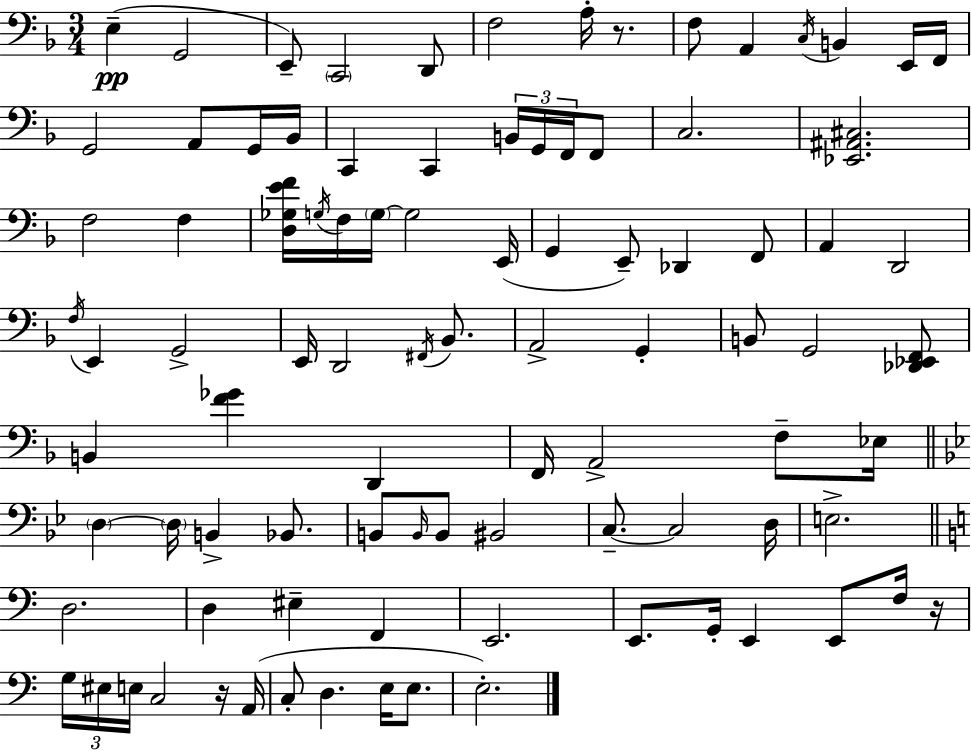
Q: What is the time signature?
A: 3/4